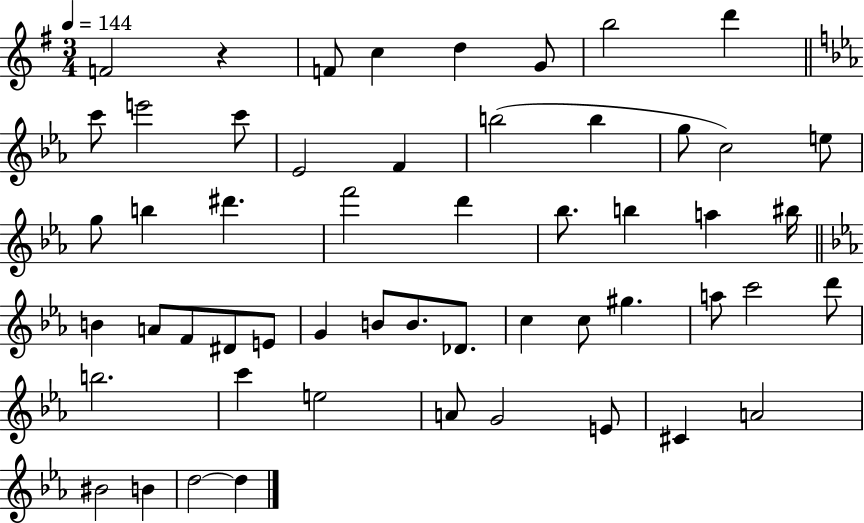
F4/h R/q F4/e C5/q D5/q G4/e B5/h D6/q C6/e E6/h C6/e Eb4/h F4/q B5/h B5/q G5/e C5/h E5/e G5/e B5/q D#6/q. F6/h D6/q Bb5/e. B5/q A5/q B#5/s B4/q A4/e F4/e D#4/e E4/e G4/q B4/e B4/e. Db4/e. C5/q C5/e G#5/q. A5/e C6/h D6/e B5/h. C6/q E5/h A4/e G4/h E4/e C#4/q A4/h B#4/h B4/q D5/h D5/q